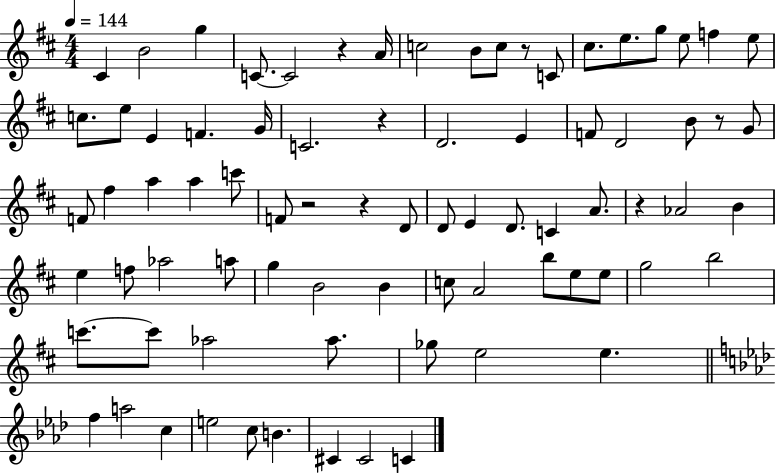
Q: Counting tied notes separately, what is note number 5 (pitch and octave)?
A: C4